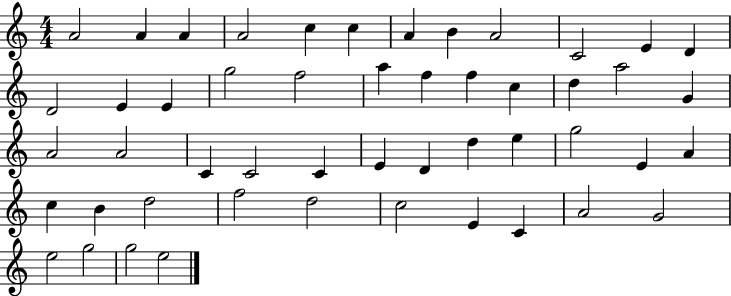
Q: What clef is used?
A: treble